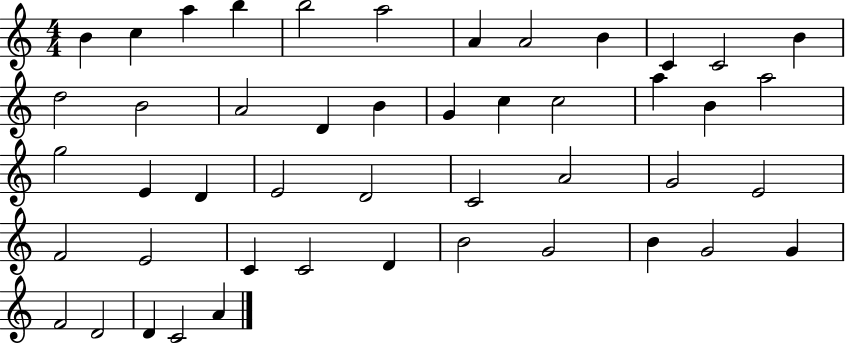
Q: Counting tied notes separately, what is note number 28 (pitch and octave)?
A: D4